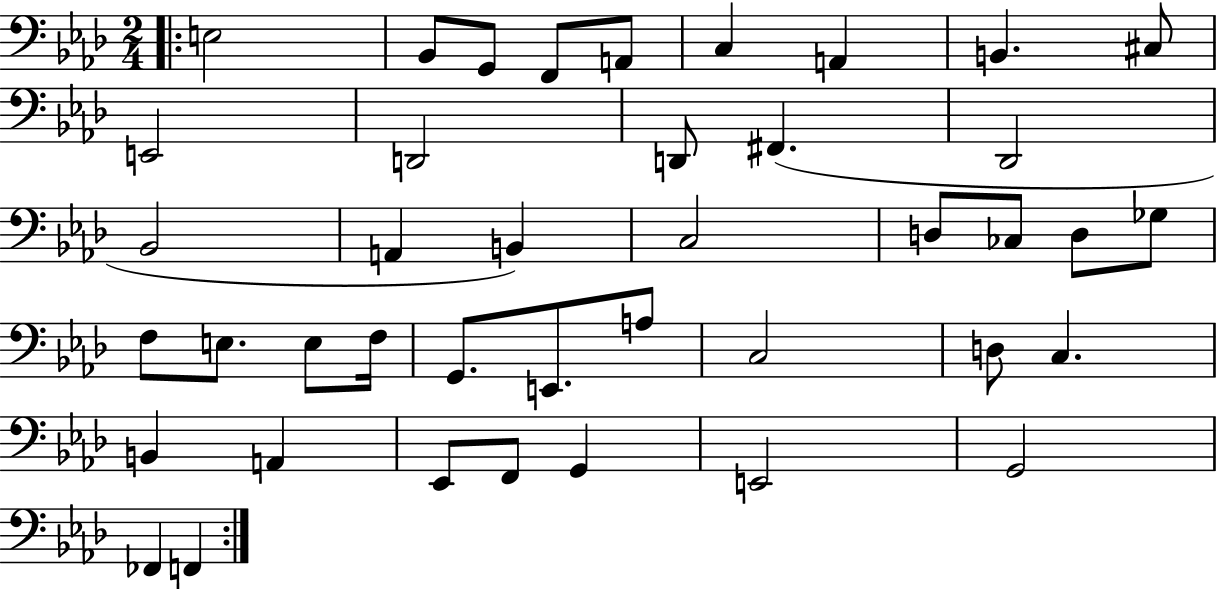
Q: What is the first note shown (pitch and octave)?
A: E3